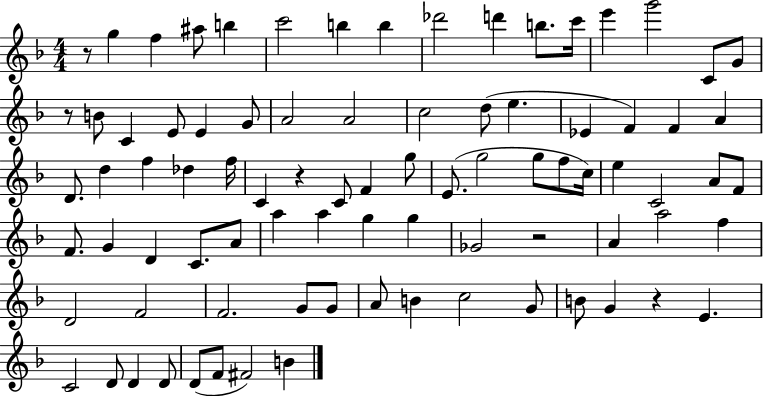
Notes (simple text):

R/e G5/q F5/q A#5/e B5/q C6/h B5/q B5/q Db6/h D6/q B5/e. C6/s E6/q G6/h C4/e G4/e R/e B4/e C4/q E4/e E4/q G4/e A4/h A4/h C5/h D5/e E5/q. Eb4/q F4/q F4/q A4/q D4/e. D5/q F5/q Db5/q F5/s C4/q R/q C4/e F4/q G5/e E4/e. G5/h G5/e F5/e C5/s E5/q C4/h A4/e F4/e F4/e. G4/q D4/q C4/e. A4/e A5/q A5/q G5/q G5/q Gb4/h R/h A4/q A5/h F5/q D4/h F4/h F4/h. G4/e G4/e A4/e B4/q C5/h G4/e B4/e G4/q R/q E4/q. C4/h D4/e D4/q D4/e D4/e F4/e F#4/h B4/q